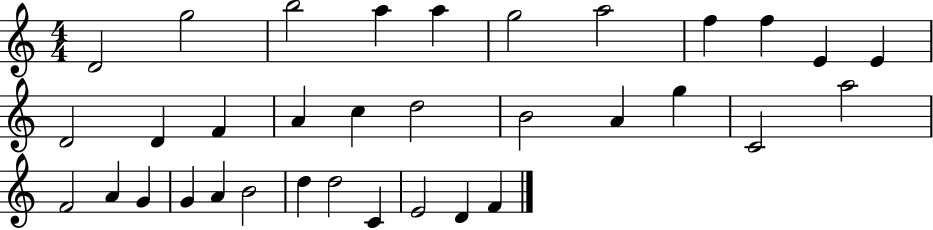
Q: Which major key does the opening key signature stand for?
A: C major